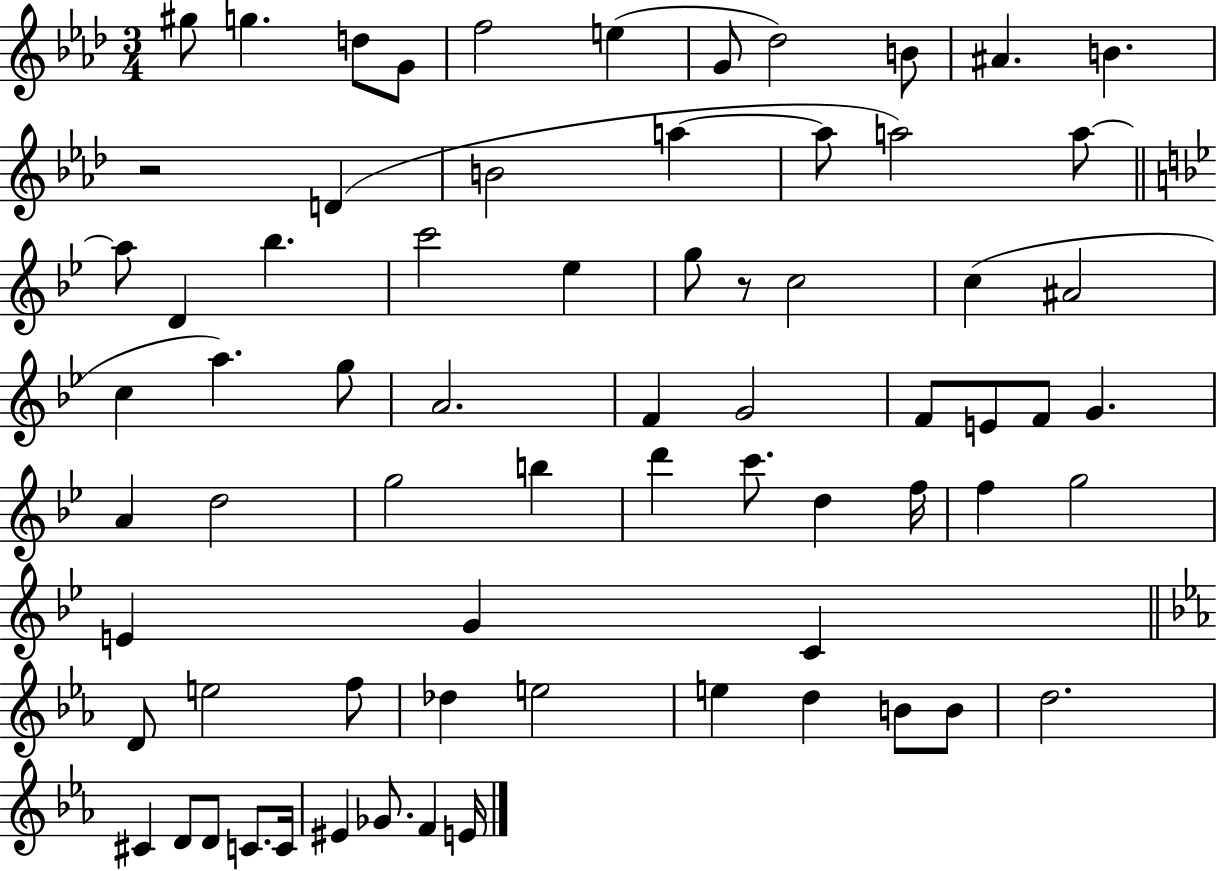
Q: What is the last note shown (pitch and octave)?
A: E4